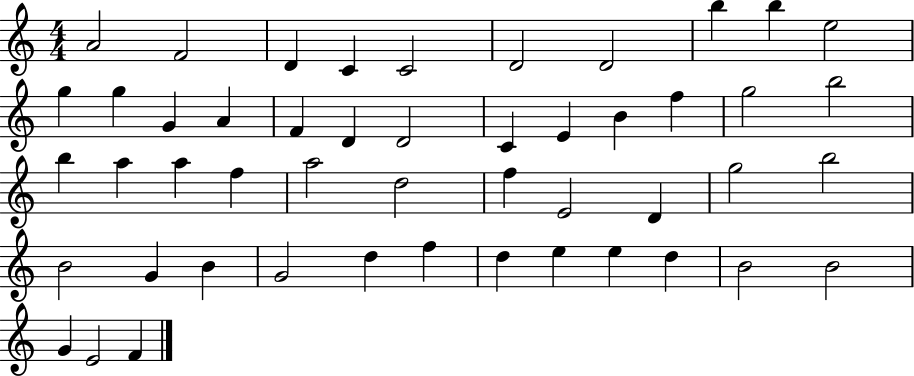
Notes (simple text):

A4/h F4/h D4/q C4/q C4/h D4/h D4/h B5/q B5/q E5/h G5/q G5/q G4/q A4/q F4/q D4/q D4/h C4/q E4/q B4/q F5/q G5/h B5/h B5/q A5/q A5/q F5/q A5/h D5/h F5/q E4/h D4/q G5/h B5/h B4/h G4/q B4/q G4/h D5/q F5/q D5/q E5/q E5/q D5/q B4/h B4/h G4/q E4/h F4/q